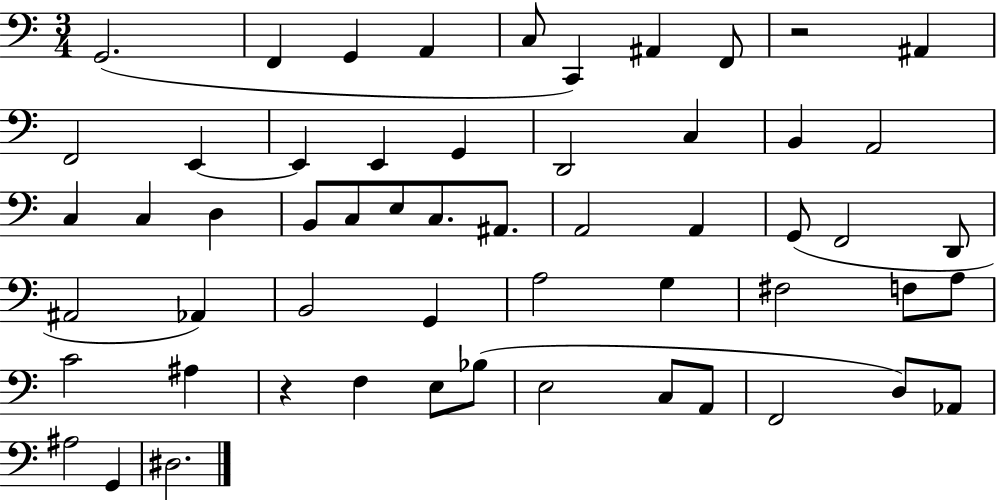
G2/h. F2/q G2/q A2/q C3/e C2/q A#2/q F2/e R/h A#2/q F2/h E2/q E2/q E2/q G2/q D2/h C3/q B2/q A2/h C3/q C3/q D3/q B2/e C3/e E3/e C3/e. A#2/e. A2/h A2/q G2/e F2/h D2/e A#2/h Ab2/q B2/h G2/q A3/h G3/q F#3/h F3/e A3/e C4/h A#3/q R/q F3/q E3/e Bb3/e E3/h C3/e A2/e F2/h D3/e Ab2/e A#3/h G2/q D#3/h.